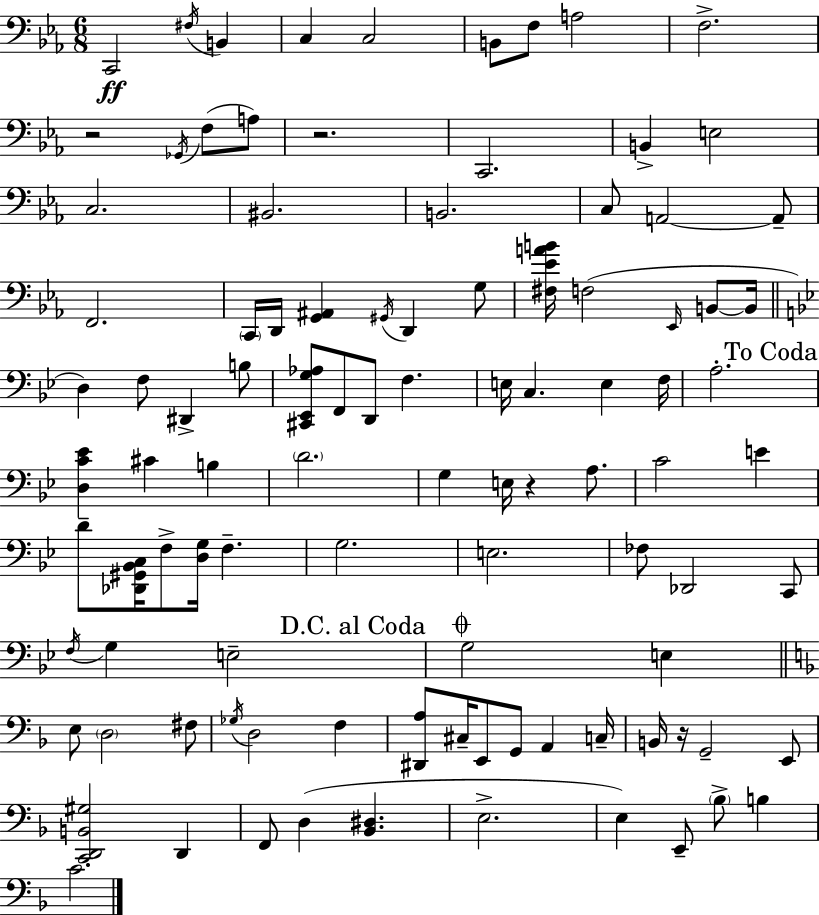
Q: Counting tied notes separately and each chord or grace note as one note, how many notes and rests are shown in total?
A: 100